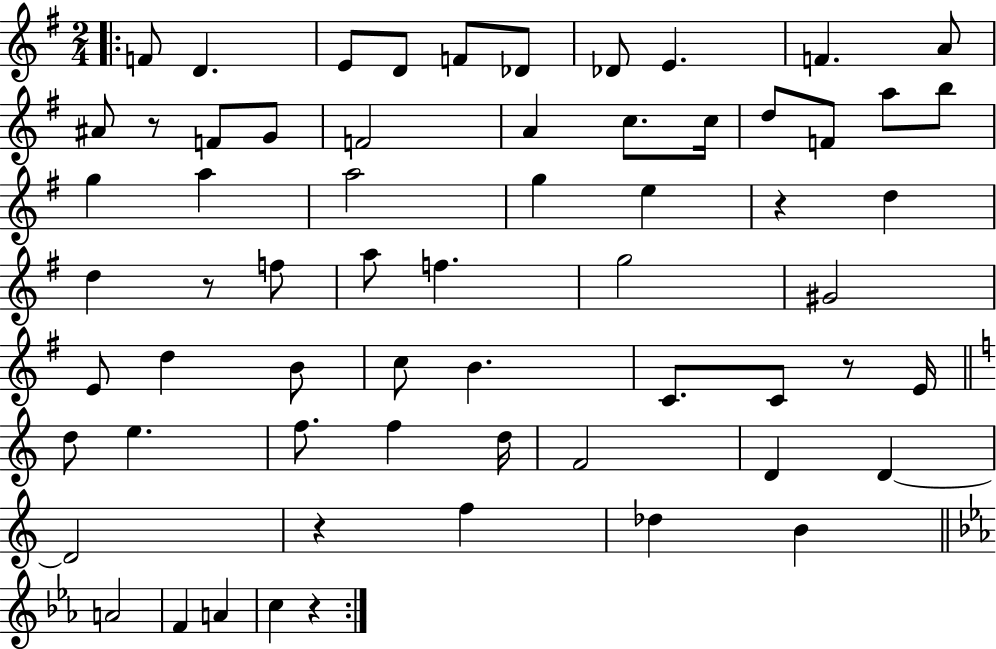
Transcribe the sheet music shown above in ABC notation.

X:1
T:
M:2/4
L:1/8
K:G
|: =F D3 | E D =F _D | _D E3 | =F3 A |
^A z =F G | =F4 | A2 c3/2 c/2 | d =F a b |
g2 a2 | a4 | g2 e2 | z2 d2 |
d2 z =f | a =f3 | g4 | ^G4 |
E d2 B | c B3 | C3/2 C z E/2 ||
K:C
d e3 | f3/2 f2 d/2 | F4 | D2 D2- |
D4 | z2 f2 | _d2 B2 ||
K:Eb
=A4 | F2 =A2 | c2 z2 :|